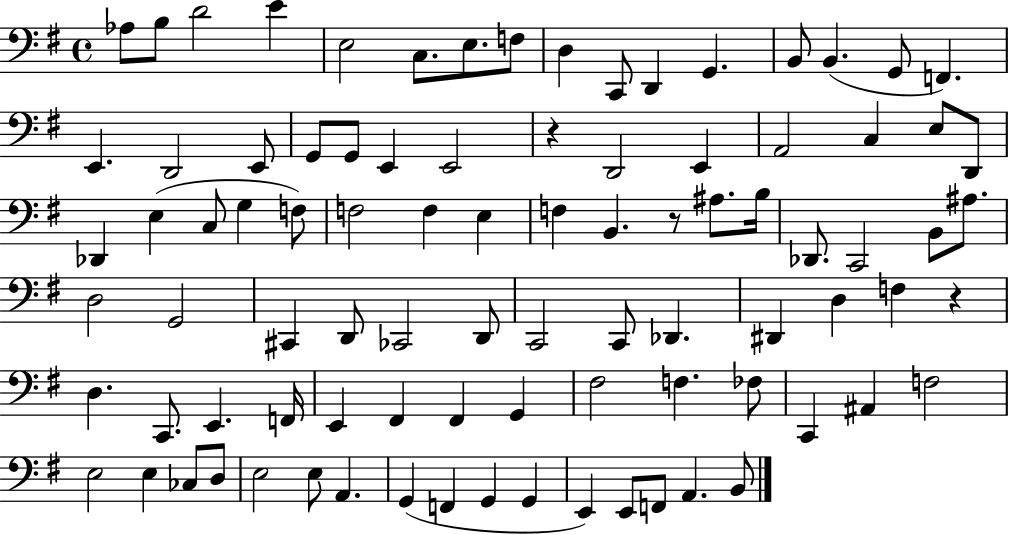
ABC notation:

X:1
T:
M:C
L:1/8
K:G clef=bass
_A, B, D4 E2 | E,4 C,3/2 E,3/2 =F, | D,2 C,, D,,2 G,,3 | B,, (B,,3 G,, =F,,3) |
E,,3 D,,4 E,, | G,, G,, E,,2 E,,4 | z2 D,,4 E,,2 | A,,4 C,2 E, D,, |
_D,,2 (E,2 C, G,2 =F,) | =F,4 =F,2 E,2 | =F,2 B,,3 z ^A,3/2 B,/2 | _D,,3/2 C,,4 B,, ^A,3/2 |
D,4 G,,4 | ^C,,2 D,, _C,,4 D,, | C,,4 C,, _D,,3 | ^D,,2 =D,2 =F,2 z2 |
D,3 C,,3/2 E,,3 =F,,/2 | E,,2 F,,2 F,,2 G,,2 | F,4 =F,3 _F, | C,,2 ^A,,2 =F,4 |
E,4 E,2 _C, D, | E,4 E, A,,3 | (G,,2 =F,,2 G,,2 G,,2 | E,,2) E,, =F,, A,,3 B,, |]